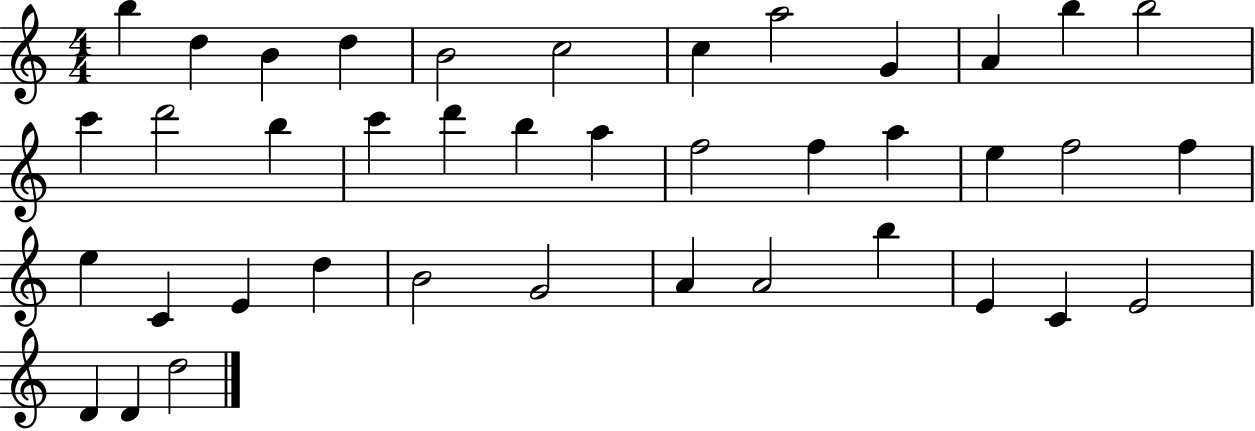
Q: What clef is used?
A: treble